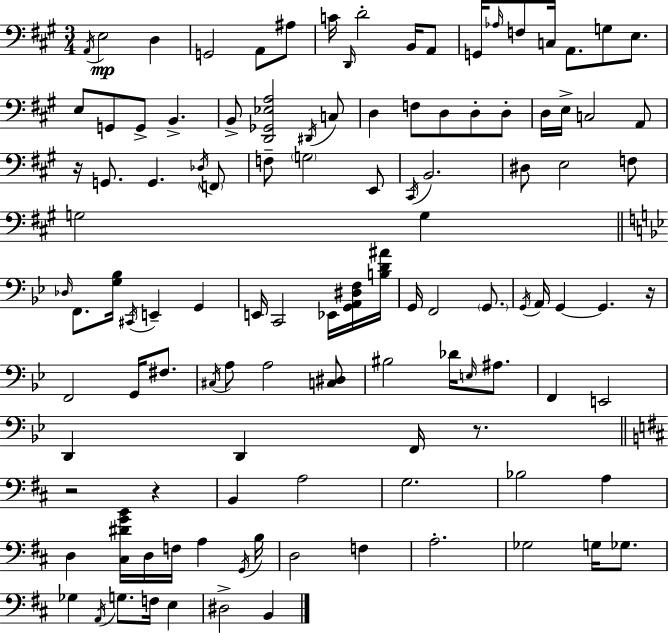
X:1
T:
M:3/4
L:1/8
K:A clef=bass
{/A,,/2} !mp!E,4 D,2 | =G,,4 A,, ^A, | =C/2 {D,,/2} .D4 B,,/2 A,, | =G,,/2 {_A,/2} =F, =C,/2 =A,,3/2 =G, E,3/2 |
E, =G,, !accent!=G,, !accent!B,,3 | !accent!B,, [D,,_G,,_E,A,]4 {/^D,,/2} =C, | D,2 =F, D, .D, .D, | D,/2 !accent!E,/2 =C,4 A,, |
z/2 =G,,3/2 =G,,3 {/_D,/2} =F,, | !tenuto!=F, =G,4 E,, | {/C,,/2} B,,6 | ^D, E,4 =F, |
=G,4 =G,2 ||
K:Bb clef=bass
{_D,/2} F,,3/2 [G,B,]/2 {/^C,,/2} !tenuto!=E,,2 G,,2 | =E,,/2 C,,4 _E,,/2 [G,,A,,^D,F,]/2 [=B,=D^A]/2 | G,,/2 F,,4 G,,3/2 | {/G,,/2} A,,/2 G,,2- G,,3 z/2 |
F,,4 G,,/2 ^F,3/2 | {/^C,/2} A, A,4 [=C,^D,] | ^B,4 _D/2 {=E,/2} ^A,3/2 | F,,2 =E,,4 |
D,,2 D,,2 F,,/2 z3/2 ||
K:D clef=bass
z4 z2 | B,,2 A,4 | G,6 | _B,4 A,2 |
D,2 [C,^DGB]/2 =D,/2 =F,/2 A,2 {/G,,/2} B,/2 | D,4 =F,2 | .A,6 | _G,4 =G,/2 _G,3/2 |
_G,2 {/A,,/2} =G,3/2 =F,/2 E,2 | !accent!^D,4 B,,2 |]